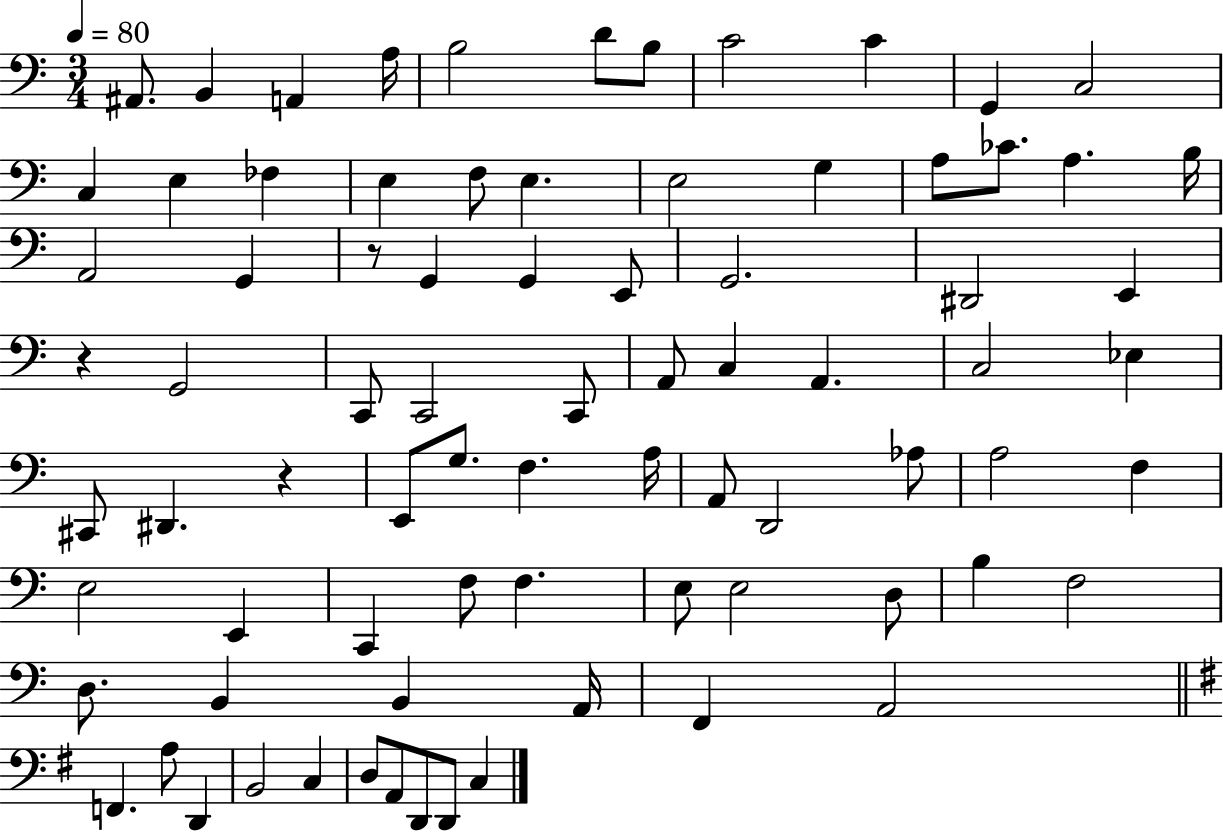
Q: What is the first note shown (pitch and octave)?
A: A#2